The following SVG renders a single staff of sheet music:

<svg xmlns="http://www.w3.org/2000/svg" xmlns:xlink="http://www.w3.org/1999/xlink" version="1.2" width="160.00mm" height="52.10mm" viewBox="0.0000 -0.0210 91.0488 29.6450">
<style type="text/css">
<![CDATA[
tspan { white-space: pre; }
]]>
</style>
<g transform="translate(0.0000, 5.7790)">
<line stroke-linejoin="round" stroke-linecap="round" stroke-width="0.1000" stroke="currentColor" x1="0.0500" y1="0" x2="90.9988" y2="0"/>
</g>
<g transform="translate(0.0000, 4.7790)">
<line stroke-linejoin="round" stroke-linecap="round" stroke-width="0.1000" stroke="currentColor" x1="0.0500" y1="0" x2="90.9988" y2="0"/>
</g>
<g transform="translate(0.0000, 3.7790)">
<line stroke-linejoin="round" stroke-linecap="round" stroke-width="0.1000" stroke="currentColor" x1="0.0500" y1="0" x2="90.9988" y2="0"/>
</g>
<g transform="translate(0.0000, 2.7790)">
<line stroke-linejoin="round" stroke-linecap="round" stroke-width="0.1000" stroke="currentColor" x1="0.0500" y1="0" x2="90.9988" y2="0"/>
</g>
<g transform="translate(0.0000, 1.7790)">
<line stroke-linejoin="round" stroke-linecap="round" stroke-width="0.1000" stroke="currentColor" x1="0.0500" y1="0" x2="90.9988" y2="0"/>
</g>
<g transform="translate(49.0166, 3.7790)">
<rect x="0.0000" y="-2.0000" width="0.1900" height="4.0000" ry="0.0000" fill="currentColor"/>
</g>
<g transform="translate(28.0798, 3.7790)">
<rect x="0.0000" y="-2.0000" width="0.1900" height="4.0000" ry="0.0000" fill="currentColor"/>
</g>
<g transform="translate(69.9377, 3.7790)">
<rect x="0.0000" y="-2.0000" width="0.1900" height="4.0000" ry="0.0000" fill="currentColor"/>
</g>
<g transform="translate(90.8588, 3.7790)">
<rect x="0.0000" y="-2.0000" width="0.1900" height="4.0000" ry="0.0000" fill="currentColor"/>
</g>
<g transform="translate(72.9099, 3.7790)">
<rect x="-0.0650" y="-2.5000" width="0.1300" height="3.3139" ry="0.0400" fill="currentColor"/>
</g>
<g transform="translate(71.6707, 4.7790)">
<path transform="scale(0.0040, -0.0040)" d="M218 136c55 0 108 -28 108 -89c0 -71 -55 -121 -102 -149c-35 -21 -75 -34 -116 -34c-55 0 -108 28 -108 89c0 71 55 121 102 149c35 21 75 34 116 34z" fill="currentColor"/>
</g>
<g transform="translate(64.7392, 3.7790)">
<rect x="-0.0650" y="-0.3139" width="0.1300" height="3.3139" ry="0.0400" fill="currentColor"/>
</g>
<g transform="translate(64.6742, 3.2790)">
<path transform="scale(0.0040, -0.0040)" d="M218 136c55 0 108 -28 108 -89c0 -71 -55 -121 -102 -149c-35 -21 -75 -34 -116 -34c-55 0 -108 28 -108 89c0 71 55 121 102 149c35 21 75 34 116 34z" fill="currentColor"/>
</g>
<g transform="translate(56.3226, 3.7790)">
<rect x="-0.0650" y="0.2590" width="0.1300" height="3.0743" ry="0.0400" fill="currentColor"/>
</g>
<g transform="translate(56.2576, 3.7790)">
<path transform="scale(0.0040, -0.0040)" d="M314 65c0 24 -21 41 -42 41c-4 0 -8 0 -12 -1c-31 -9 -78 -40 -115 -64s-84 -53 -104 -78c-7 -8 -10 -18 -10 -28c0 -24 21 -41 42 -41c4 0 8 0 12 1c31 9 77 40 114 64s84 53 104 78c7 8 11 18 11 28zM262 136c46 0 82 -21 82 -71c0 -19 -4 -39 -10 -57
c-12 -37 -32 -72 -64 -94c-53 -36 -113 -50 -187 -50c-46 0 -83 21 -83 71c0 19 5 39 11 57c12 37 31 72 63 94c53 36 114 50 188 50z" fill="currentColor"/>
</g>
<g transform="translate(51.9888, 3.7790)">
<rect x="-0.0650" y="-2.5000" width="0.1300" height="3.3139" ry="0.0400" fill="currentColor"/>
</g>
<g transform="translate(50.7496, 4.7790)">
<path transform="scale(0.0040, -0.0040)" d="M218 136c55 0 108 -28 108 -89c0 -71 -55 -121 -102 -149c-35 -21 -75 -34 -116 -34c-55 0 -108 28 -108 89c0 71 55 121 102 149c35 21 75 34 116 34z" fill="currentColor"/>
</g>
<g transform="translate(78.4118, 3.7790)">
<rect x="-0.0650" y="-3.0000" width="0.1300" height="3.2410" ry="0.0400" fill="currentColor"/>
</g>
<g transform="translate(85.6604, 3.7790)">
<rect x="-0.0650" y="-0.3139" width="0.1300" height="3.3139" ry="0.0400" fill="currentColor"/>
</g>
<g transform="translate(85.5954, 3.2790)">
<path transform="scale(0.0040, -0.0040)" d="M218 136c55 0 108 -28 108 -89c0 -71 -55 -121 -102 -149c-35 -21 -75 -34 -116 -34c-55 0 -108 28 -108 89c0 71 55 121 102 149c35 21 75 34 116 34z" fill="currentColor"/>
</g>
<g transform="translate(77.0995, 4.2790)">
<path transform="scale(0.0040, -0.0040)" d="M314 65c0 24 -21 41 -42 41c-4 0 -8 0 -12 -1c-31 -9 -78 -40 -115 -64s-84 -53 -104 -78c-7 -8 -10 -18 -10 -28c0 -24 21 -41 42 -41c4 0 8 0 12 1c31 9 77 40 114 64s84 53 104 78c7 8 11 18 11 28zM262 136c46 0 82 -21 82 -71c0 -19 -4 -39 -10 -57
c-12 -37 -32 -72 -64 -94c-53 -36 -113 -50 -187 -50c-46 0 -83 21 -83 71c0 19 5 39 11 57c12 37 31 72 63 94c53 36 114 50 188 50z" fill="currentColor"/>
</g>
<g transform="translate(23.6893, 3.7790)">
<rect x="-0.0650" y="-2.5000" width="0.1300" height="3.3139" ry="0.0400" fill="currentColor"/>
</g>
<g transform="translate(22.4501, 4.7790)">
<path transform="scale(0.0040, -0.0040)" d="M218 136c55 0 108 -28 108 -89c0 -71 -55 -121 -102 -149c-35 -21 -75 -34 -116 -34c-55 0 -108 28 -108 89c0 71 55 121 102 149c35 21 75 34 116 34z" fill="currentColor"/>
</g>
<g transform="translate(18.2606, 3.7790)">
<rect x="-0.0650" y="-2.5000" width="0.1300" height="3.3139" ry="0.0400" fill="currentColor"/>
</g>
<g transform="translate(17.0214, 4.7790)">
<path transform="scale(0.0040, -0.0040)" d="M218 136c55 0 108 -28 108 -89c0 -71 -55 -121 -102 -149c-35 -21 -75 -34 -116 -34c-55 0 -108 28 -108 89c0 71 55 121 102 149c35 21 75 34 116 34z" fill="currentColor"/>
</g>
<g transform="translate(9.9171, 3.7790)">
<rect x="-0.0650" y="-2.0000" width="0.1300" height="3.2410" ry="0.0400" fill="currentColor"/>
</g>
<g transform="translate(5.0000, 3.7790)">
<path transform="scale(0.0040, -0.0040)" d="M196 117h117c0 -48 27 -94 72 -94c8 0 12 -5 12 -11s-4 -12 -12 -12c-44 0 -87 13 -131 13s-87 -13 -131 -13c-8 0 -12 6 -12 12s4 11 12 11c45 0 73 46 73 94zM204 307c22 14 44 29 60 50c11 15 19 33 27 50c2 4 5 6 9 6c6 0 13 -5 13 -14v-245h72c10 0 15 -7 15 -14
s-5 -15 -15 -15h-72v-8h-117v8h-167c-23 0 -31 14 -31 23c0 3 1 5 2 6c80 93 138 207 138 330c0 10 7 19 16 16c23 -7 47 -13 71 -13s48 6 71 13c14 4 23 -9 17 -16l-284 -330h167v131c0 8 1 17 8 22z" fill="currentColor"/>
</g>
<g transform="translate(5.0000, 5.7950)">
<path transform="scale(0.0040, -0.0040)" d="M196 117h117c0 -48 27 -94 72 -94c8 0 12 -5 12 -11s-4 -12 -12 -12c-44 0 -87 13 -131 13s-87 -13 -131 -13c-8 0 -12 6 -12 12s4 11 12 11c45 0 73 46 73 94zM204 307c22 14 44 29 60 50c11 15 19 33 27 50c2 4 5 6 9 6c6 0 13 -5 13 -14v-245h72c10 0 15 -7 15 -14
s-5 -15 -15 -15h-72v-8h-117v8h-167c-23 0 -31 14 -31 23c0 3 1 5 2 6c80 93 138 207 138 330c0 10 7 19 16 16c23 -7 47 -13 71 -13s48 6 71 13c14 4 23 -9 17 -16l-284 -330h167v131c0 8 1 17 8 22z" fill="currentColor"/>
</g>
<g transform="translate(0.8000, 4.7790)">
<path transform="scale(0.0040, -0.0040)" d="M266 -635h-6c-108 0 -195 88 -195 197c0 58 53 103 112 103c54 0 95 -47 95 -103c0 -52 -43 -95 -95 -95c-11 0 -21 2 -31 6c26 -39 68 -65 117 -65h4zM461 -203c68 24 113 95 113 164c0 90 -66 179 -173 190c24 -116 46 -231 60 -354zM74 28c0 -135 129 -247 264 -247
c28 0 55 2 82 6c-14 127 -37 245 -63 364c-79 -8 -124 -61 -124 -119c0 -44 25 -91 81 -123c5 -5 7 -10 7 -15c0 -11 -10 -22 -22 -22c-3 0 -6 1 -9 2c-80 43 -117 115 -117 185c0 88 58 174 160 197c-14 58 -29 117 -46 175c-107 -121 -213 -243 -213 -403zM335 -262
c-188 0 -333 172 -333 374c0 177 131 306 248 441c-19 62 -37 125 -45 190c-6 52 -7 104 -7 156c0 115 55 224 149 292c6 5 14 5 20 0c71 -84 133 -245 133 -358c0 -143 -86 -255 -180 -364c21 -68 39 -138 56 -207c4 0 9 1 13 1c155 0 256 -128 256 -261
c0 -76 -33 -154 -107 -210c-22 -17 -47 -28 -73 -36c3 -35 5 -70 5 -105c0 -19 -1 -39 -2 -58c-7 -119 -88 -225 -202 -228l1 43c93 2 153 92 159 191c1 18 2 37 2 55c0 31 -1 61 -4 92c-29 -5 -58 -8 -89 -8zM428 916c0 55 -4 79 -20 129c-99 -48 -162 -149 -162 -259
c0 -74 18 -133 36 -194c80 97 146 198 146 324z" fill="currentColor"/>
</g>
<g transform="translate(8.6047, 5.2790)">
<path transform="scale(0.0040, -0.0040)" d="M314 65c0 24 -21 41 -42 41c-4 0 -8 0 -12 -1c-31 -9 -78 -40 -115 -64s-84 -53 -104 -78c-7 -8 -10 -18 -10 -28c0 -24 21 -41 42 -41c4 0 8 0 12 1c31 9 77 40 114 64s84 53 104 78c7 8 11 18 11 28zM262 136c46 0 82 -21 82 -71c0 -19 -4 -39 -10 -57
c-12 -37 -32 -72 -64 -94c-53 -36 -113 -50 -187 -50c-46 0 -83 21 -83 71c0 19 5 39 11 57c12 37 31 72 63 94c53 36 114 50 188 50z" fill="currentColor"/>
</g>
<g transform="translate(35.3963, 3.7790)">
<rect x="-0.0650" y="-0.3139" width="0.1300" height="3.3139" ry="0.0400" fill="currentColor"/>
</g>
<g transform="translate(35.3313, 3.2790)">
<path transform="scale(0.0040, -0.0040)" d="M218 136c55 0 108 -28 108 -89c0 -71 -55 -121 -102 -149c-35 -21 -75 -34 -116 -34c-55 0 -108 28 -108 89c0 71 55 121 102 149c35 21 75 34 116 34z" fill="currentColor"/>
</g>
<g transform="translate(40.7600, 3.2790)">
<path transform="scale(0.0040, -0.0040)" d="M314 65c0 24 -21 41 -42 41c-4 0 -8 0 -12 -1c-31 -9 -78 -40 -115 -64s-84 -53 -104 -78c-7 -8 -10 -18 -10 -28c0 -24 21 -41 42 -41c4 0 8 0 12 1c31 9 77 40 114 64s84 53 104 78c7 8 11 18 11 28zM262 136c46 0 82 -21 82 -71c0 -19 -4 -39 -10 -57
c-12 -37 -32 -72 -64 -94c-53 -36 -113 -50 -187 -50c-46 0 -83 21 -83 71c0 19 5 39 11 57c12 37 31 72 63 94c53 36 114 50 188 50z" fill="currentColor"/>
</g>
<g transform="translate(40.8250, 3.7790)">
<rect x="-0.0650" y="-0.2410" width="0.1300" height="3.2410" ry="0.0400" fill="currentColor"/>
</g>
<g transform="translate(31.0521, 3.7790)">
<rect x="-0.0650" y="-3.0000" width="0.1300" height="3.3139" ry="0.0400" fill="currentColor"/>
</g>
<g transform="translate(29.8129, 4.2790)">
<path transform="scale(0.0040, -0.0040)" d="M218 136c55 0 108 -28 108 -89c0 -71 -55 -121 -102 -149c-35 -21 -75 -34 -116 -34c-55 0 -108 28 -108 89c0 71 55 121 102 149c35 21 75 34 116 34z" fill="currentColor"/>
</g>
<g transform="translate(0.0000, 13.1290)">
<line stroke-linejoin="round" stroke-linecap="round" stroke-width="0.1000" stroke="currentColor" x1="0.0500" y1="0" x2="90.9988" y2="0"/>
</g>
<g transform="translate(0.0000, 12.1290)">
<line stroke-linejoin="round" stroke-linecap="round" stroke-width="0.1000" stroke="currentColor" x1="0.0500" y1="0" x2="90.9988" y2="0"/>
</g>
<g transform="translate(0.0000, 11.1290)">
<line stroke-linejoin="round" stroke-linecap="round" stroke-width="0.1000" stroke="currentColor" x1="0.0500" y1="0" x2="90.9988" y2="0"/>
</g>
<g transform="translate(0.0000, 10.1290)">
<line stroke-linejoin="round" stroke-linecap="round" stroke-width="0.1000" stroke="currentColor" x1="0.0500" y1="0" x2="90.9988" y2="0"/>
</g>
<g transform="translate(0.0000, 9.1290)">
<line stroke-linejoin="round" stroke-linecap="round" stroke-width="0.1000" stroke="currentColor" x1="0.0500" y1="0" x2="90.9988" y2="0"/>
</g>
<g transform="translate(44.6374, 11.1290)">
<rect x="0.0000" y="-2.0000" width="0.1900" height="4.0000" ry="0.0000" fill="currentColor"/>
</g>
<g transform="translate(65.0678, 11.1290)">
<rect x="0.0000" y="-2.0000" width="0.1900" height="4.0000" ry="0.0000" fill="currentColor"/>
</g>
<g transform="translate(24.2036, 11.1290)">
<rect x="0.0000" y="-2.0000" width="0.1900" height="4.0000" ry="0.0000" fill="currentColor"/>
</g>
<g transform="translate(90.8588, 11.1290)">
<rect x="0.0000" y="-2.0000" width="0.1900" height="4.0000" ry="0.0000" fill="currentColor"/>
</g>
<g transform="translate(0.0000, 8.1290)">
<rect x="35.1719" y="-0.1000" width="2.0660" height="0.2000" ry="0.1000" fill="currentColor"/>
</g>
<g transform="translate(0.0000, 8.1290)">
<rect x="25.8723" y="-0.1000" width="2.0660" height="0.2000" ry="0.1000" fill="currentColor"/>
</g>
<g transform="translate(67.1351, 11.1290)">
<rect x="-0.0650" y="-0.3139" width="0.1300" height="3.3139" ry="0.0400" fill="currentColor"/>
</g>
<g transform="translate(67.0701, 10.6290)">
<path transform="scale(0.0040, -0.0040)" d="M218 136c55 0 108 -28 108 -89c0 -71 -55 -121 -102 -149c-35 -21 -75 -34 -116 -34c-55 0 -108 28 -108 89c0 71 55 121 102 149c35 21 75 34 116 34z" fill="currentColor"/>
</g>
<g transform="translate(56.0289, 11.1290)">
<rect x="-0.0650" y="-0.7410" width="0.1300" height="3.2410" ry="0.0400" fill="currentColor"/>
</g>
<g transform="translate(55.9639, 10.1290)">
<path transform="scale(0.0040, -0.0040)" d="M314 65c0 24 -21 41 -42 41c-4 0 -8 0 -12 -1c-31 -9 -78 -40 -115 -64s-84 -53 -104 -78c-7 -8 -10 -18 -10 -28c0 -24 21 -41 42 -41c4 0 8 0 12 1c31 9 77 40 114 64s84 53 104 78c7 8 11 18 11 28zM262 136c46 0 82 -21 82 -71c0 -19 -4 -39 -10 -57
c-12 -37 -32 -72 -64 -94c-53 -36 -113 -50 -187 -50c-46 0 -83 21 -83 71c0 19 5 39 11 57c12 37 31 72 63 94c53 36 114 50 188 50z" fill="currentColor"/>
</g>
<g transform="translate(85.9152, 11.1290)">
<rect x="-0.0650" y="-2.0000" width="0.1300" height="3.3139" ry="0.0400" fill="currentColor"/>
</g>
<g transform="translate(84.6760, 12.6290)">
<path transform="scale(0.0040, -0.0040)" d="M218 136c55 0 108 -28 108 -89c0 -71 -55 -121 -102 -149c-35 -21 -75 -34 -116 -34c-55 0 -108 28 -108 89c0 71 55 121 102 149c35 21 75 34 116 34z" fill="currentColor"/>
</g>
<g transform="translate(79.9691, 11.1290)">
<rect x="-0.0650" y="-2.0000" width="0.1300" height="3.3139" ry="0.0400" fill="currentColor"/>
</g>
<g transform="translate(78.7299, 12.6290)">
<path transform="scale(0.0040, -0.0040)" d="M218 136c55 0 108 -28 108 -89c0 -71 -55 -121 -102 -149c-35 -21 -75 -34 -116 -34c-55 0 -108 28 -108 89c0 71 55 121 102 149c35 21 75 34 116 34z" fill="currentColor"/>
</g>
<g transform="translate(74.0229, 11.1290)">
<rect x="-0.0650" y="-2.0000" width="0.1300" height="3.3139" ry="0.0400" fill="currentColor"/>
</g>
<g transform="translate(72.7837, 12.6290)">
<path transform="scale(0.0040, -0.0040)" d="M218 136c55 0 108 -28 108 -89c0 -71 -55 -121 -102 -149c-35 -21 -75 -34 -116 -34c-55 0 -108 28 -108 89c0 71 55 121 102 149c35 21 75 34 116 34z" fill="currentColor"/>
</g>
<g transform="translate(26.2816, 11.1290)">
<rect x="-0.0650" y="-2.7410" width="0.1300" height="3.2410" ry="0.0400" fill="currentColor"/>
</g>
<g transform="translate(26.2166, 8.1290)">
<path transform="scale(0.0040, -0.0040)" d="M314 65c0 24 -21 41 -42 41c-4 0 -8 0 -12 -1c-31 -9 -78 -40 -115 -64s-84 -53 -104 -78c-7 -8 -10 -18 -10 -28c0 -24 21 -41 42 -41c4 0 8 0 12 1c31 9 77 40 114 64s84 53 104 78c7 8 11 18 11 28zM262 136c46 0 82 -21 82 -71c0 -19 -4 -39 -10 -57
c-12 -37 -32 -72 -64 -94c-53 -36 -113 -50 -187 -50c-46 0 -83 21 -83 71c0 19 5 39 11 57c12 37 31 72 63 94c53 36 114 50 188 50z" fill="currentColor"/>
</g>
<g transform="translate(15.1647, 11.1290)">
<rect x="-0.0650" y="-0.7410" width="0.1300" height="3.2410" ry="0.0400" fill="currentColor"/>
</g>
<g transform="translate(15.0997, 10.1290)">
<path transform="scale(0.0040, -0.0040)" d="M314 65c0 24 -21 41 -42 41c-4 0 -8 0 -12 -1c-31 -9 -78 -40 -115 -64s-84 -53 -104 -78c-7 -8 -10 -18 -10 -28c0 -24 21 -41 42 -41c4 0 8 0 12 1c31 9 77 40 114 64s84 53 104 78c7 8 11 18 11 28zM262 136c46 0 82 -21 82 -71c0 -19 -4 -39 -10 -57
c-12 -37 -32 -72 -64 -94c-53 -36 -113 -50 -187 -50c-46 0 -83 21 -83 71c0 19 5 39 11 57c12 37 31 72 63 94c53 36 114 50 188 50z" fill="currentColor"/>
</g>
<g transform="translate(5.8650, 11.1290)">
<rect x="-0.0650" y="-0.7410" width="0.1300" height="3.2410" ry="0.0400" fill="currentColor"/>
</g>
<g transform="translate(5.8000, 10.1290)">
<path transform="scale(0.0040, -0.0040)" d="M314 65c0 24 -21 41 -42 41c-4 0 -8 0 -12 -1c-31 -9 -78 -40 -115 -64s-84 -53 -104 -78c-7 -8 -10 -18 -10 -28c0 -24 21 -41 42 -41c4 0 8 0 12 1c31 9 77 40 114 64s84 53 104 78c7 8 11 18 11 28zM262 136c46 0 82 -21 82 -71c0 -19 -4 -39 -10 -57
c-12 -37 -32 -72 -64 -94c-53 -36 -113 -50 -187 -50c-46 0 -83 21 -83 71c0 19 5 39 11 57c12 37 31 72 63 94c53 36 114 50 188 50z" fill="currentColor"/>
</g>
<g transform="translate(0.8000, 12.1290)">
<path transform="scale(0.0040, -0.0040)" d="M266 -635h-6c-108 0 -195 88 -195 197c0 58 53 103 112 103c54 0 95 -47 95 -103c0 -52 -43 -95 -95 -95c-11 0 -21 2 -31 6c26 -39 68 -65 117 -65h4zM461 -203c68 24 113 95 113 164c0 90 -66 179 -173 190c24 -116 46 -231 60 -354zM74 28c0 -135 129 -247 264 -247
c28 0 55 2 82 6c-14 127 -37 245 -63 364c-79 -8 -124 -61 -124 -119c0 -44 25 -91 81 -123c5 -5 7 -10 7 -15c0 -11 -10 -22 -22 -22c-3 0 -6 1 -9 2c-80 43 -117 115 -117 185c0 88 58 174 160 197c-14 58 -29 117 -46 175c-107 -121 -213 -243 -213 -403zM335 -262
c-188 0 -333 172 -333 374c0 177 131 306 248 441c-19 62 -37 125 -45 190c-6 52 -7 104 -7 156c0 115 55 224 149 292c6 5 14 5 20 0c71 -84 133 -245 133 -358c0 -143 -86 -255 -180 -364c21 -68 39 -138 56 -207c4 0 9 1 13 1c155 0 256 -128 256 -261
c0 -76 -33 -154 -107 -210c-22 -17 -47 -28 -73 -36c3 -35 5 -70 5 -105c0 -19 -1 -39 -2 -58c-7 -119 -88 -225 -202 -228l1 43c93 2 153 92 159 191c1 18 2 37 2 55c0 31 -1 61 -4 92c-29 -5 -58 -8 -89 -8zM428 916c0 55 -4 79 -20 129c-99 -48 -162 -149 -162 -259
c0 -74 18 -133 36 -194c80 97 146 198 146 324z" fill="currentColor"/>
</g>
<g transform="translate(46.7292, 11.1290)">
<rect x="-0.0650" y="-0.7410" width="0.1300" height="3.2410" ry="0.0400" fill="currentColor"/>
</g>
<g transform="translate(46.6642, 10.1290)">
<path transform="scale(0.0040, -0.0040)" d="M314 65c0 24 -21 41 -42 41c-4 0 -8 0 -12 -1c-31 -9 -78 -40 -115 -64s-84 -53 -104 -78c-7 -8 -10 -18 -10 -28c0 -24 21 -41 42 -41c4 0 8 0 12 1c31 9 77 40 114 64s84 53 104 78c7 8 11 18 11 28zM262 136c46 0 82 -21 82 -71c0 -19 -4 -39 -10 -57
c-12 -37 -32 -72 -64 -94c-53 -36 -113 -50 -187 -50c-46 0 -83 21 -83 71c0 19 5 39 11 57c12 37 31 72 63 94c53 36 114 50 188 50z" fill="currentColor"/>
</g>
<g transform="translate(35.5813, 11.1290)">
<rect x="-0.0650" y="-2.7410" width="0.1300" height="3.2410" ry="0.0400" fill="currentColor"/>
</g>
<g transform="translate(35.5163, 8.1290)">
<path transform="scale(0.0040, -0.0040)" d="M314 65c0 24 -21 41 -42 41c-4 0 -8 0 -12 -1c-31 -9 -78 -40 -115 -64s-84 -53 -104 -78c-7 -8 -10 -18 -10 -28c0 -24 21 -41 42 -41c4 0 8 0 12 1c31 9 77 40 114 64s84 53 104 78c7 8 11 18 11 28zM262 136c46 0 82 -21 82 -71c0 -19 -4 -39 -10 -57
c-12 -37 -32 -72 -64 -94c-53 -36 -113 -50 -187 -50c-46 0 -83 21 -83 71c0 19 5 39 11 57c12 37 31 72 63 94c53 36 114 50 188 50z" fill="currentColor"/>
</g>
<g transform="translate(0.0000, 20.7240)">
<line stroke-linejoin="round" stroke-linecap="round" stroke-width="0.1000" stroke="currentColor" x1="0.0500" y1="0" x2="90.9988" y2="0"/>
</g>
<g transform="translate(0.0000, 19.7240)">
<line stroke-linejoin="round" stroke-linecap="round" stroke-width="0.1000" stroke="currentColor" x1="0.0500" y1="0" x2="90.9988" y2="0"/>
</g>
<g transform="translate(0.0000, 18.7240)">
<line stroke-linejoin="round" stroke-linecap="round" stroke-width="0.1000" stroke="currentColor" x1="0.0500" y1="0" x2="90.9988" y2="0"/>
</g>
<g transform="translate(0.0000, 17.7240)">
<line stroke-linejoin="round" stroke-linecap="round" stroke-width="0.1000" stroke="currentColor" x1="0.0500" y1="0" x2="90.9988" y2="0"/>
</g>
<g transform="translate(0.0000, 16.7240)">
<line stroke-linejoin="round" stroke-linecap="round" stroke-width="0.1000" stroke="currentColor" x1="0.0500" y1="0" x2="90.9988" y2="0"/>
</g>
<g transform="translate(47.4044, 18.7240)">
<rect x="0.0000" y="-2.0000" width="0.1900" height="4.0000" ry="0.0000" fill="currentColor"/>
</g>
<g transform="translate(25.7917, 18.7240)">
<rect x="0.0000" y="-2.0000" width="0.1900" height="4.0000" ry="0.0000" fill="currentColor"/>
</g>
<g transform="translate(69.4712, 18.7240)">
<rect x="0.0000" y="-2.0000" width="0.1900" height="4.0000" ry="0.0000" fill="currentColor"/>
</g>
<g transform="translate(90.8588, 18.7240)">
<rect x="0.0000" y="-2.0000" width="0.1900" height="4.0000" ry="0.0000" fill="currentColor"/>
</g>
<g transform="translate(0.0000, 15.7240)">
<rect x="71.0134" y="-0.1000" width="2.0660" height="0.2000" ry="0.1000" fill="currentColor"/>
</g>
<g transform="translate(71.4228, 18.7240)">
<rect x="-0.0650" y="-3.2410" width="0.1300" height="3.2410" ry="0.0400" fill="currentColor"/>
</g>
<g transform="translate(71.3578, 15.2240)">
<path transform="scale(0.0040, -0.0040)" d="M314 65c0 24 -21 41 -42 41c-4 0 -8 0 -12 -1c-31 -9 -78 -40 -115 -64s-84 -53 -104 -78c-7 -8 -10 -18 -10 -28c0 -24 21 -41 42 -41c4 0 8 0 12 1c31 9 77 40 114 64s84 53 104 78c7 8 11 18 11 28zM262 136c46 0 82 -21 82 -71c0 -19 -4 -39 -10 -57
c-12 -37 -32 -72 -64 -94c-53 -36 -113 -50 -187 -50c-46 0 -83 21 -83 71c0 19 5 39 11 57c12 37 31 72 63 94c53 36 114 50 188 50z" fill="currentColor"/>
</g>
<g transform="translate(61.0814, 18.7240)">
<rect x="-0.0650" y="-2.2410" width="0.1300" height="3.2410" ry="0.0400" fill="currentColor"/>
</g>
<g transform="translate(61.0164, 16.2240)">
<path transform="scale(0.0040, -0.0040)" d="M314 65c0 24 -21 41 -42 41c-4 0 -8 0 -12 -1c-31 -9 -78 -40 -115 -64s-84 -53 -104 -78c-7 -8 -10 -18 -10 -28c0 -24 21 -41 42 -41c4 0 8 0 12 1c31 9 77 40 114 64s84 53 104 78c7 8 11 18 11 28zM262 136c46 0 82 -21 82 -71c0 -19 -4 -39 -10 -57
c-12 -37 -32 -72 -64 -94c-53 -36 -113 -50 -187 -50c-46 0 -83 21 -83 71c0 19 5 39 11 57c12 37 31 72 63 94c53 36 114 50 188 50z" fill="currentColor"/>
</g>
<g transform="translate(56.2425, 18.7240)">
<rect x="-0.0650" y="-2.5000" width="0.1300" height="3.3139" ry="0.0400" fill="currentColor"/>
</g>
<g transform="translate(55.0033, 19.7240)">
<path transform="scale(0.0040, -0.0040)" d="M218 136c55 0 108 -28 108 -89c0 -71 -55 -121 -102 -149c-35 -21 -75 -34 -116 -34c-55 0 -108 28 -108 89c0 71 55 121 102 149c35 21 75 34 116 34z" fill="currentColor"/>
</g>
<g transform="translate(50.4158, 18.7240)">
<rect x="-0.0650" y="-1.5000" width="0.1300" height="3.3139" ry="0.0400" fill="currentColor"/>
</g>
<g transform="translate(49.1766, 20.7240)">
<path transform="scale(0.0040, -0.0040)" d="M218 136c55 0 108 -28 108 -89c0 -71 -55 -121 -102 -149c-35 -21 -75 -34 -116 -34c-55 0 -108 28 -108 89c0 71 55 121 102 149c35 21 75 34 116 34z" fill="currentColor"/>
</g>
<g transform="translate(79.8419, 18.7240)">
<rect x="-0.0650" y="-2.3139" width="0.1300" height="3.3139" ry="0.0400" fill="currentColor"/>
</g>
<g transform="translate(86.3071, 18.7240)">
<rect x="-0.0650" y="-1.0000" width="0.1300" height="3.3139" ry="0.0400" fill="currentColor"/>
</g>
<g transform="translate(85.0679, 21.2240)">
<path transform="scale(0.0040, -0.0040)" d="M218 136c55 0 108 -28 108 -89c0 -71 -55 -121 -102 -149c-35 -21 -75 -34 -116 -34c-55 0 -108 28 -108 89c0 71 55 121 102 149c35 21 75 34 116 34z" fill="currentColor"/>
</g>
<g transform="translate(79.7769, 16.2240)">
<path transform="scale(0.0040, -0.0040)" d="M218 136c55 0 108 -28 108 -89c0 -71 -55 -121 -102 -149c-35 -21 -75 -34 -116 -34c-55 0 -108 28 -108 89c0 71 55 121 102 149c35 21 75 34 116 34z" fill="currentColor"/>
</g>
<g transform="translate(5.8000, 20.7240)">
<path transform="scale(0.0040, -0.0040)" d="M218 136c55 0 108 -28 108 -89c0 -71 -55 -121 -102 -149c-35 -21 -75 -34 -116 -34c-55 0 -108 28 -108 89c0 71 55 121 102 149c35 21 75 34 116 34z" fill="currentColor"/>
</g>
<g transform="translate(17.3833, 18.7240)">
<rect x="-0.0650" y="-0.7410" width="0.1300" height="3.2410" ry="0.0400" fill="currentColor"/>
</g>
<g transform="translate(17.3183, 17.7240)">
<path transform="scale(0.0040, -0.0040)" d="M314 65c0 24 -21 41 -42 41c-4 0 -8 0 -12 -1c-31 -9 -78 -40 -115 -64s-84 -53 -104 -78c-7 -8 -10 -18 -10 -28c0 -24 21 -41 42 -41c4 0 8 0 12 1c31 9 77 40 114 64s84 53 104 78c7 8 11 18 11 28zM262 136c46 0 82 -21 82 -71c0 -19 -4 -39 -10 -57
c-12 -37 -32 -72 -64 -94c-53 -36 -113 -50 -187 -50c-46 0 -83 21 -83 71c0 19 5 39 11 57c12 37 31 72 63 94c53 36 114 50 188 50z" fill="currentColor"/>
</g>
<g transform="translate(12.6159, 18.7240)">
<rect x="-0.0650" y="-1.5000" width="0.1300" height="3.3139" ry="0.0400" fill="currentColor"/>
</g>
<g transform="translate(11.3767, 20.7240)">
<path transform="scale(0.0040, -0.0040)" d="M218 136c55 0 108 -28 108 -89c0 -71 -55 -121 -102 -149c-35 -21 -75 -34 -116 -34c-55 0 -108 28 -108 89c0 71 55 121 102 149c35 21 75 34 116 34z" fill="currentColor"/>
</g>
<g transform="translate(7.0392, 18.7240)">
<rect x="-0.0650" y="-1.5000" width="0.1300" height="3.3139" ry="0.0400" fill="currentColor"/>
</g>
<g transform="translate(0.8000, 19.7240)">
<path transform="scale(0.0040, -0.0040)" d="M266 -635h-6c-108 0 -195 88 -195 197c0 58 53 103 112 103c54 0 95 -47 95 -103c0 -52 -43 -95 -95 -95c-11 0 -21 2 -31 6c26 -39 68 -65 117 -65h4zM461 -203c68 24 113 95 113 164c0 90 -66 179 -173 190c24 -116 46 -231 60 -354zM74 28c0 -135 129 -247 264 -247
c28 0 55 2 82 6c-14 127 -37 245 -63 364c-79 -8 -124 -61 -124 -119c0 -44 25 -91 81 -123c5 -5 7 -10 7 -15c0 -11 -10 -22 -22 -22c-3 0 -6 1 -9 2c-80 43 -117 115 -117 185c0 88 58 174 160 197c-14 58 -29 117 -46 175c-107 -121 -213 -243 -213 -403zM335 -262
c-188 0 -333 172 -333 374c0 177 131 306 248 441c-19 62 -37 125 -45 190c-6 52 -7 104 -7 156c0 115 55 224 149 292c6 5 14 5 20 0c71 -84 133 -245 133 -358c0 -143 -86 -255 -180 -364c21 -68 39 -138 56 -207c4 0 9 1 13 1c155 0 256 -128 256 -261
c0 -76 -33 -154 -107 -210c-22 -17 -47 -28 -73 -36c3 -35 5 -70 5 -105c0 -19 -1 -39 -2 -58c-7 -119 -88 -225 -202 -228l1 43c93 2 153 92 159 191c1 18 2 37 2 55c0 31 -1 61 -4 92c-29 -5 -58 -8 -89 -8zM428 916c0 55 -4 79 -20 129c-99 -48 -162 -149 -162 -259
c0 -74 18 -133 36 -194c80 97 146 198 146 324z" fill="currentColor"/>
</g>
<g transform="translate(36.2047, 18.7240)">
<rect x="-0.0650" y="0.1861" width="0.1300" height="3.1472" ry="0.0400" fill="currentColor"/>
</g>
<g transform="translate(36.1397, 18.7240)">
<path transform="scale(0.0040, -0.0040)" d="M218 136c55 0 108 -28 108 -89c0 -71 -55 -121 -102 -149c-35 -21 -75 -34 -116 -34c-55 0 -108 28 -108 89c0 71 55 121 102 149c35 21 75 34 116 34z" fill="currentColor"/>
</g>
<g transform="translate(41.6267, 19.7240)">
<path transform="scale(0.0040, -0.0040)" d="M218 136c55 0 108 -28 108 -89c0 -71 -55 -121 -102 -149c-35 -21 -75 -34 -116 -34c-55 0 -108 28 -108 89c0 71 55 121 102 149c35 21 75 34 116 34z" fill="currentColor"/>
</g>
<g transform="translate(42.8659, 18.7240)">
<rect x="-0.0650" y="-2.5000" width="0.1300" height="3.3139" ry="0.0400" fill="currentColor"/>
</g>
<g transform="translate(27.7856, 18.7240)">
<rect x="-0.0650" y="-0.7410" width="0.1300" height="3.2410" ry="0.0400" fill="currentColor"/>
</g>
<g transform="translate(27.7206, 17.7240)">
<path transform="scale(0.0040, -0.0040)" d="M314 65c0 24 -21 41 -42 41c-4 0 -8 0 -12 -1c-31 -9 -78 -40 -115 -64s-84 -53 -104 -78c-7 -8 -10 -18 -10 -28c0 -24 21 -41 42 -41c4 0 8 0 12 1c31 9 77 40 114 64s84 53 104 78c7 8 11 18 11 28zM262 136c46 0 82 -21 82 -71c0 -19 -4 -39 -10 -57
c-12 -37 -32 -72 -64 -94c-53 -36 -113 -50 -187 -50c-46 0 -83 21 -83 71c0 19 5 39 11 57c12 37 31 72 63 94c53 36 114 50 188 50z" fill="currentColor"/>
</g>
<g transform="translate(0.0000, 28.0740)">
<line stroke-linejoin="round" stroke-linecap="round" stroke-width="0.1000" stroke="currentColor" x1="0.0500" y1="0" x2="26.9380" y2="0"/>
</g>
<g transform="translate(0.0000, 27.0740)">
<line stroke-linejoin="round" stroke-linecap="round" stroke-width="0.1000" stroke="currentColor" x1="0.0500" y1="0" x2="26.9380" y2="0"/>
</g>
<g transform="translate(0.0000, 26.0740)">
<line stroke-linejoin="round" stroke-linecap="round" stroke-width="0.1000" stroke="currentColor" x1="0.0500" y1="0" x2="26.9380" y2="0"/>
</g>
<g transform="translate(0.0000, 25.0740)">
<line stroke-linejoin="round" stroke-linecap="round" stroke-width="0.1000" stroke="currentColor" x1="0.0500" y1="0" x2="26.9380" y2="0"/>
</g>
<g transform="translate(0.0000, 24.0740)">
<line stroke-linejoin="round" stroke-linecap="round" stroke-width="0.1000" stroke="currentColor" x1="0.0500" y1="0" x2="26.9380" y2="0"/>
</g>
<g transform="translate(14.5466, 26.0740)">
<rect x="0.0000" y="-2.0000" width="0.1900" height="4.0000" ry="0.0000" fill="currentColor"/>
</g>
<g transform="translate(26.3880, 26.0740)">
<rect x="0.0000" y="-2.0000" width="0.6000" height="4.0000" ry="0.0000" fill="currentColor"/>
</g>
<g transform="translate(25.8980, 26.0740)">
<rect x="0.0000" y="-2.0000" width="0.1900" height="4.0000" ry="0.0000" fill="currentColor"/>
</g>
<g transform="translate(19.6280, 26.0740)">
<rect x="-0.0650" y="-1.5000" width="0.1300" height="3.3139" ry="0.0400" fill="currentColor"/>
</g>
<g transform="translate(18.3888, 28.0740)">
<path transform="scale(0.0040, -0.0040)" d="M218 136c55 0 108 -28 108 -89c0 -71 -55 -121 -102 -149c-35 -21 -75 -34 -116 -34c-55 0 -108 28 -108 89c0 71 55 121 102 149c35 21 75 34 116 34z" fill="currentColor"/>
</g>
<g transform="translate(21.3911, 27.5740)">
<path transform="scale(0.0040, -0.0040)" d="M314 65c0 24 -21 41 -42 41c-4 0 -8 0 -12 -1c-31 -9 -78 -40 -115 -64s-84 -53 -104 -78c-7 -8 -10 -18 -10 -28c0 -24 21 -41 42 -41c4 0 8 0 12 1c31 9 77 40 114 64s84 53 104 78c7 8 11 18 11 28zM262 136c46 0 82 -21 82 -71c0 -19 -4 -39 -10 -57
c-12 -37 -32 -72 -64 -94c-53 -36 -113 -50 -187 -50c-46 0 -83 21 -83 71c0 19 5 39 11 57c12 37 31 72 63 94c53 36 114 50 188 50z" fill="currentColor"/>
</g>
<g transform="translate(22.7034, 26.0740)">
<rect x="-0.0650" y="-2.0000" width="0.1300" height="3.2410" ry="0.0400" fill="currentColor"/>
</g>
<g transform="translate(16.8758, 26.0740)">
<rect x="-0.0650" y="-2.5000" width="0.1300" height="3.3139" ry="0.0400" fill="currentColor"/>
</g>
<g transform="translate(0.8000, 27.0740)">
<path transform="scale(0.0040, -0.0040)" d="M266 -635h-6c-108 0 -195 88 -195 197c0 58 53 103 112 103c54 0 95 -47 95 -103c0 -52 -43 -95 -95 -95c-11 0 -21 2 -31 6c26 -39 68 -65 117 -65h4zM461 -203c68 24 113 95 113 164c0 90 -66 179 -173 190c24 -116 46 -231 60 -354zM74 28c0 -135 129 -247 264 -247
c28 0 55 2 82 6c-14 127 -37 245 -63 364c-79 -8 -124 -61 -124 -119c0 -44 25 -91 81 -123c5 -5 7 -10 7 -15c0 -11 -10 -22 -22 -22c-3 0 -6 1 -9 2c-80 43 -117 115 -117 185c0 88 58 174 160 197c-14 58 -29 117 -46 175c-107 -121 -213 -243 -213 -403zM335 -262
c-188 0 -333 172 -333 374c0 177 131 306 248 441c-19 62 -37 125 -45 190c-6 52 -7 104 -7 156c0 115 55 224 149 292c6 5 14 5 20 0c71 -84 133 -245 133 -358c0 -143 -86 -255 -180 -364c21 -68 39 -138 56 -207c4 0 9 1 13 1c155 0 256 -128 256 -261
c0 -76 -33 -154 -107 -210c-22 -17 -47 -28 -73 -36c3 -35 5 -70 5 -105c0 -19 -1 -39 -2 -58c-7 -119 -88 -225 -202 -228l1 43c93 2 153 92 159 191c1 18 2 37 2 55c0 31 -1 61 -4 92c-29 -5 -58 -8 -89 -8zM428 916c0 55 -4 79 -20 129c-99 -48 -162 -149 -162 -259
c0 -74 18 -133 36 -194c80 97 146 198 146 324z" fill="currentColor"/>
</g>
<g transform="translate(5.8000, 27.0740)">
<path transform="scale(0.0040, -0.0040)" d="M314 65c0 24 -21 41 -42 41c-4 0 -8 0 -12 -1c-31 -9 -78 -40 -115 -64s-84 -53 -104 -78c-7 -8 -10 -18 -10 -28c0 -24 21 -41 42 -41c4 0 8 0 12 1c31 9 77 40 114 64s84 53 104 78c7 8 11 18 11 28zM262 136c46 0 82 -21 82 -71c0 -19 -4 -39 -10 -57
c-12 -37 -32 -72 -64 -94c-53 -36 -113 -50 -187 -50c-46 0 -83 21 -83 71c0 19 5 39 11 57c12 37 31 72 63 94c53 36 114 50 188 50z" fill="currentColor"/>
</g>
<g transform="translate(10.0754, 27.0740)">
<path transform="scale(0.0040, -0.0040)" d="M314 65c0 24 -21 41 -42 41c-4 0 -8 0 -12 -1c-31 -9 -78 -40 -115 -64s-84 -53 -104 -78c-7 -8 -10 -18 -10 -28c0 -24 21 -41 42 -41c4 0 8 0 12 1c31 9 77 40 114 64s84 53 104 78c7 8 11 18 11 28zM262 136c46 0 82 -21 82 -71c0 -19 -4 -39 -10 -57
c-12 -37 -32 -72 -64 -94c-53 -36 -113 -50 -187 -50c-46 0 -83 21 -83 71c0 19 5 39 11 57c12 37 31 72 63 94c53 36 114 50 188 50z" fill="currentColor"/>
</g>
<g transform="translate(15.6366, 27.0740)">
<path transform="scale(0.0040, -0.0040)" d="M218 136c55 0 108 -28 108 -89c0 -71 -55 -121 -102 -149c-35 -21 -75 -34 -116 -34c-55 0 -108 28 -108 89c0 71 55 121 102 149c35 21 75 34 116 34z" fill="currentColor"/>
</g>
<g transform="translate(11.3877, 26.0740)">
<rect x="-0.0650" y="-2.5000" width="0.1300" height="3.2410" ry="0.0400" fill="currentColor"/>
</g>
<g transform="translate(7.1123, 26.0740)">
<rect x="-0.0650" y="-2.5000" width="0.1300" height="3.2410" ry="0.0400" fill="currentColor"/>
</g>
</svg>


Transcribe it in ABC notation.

X:1
T:
M:4/4
L:1/8
K:C
F4 G2 G2 | A2 c2 c4 | G2 B4 c2 | G2 A4 c2 |
d4 d4 | a4 a4 | d4 d4 | c2 F2 F2 F2 |
E2 E2 d4 | d4 B2 G2 | E2 G2 g4 | b4 g2 D2 |
G4 G4 | G2 E2 F4 |]